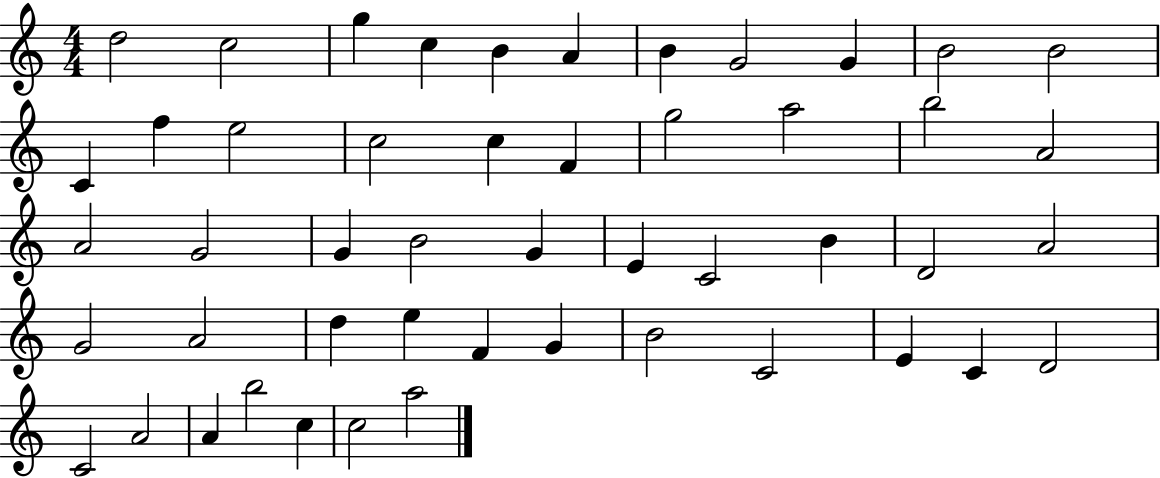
D5/h C5/h G5/q C5/q B4/q A4/q B4/q G4/h G4/q B4/h B4/h C4/q F5/q E5/h C5/h C5/q F4/q G5/h A5/h B5/h A4/h A4/h G4/h G4/q B4/h G4/q E4/q C4/h B4/q D4/h A4/h G4/h A4/h D5/q E5/q F4/q G4/q B4/h C4/h E4/q C4/q D4/h C4/h A4/h A4/q B5/h C5/q C5/h A5/h